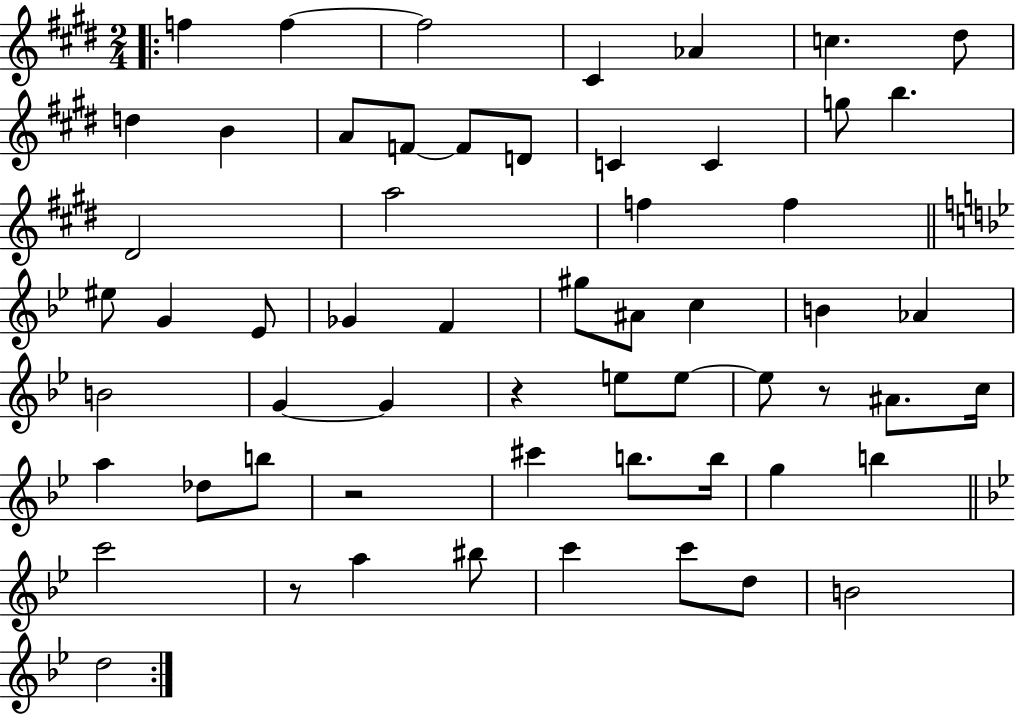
F5/q F5/q F5/h C#4/q Ab4/q C5/q. D#5/e D5/q B4/q A4/e F4/e F4/e D4/e C4/q C4/q G5/e B5/q. D#4/h A5/h F5/q F5/q E#5/e G4/q Eb4/e Gb4/q F4/q G#5/e A#4/e C5/q B4/q Ab4/q B4/h G4/q G4/q R/q E5/e E5/e E5/e R/e A#4/e. C5/s A5/q Db5/e B5/e R/h C#6/q B5/e. B5/s G5/q B5/q C6/h R/e A5/q B#5/e C6/q C6/e D5/e B4/h D5/h